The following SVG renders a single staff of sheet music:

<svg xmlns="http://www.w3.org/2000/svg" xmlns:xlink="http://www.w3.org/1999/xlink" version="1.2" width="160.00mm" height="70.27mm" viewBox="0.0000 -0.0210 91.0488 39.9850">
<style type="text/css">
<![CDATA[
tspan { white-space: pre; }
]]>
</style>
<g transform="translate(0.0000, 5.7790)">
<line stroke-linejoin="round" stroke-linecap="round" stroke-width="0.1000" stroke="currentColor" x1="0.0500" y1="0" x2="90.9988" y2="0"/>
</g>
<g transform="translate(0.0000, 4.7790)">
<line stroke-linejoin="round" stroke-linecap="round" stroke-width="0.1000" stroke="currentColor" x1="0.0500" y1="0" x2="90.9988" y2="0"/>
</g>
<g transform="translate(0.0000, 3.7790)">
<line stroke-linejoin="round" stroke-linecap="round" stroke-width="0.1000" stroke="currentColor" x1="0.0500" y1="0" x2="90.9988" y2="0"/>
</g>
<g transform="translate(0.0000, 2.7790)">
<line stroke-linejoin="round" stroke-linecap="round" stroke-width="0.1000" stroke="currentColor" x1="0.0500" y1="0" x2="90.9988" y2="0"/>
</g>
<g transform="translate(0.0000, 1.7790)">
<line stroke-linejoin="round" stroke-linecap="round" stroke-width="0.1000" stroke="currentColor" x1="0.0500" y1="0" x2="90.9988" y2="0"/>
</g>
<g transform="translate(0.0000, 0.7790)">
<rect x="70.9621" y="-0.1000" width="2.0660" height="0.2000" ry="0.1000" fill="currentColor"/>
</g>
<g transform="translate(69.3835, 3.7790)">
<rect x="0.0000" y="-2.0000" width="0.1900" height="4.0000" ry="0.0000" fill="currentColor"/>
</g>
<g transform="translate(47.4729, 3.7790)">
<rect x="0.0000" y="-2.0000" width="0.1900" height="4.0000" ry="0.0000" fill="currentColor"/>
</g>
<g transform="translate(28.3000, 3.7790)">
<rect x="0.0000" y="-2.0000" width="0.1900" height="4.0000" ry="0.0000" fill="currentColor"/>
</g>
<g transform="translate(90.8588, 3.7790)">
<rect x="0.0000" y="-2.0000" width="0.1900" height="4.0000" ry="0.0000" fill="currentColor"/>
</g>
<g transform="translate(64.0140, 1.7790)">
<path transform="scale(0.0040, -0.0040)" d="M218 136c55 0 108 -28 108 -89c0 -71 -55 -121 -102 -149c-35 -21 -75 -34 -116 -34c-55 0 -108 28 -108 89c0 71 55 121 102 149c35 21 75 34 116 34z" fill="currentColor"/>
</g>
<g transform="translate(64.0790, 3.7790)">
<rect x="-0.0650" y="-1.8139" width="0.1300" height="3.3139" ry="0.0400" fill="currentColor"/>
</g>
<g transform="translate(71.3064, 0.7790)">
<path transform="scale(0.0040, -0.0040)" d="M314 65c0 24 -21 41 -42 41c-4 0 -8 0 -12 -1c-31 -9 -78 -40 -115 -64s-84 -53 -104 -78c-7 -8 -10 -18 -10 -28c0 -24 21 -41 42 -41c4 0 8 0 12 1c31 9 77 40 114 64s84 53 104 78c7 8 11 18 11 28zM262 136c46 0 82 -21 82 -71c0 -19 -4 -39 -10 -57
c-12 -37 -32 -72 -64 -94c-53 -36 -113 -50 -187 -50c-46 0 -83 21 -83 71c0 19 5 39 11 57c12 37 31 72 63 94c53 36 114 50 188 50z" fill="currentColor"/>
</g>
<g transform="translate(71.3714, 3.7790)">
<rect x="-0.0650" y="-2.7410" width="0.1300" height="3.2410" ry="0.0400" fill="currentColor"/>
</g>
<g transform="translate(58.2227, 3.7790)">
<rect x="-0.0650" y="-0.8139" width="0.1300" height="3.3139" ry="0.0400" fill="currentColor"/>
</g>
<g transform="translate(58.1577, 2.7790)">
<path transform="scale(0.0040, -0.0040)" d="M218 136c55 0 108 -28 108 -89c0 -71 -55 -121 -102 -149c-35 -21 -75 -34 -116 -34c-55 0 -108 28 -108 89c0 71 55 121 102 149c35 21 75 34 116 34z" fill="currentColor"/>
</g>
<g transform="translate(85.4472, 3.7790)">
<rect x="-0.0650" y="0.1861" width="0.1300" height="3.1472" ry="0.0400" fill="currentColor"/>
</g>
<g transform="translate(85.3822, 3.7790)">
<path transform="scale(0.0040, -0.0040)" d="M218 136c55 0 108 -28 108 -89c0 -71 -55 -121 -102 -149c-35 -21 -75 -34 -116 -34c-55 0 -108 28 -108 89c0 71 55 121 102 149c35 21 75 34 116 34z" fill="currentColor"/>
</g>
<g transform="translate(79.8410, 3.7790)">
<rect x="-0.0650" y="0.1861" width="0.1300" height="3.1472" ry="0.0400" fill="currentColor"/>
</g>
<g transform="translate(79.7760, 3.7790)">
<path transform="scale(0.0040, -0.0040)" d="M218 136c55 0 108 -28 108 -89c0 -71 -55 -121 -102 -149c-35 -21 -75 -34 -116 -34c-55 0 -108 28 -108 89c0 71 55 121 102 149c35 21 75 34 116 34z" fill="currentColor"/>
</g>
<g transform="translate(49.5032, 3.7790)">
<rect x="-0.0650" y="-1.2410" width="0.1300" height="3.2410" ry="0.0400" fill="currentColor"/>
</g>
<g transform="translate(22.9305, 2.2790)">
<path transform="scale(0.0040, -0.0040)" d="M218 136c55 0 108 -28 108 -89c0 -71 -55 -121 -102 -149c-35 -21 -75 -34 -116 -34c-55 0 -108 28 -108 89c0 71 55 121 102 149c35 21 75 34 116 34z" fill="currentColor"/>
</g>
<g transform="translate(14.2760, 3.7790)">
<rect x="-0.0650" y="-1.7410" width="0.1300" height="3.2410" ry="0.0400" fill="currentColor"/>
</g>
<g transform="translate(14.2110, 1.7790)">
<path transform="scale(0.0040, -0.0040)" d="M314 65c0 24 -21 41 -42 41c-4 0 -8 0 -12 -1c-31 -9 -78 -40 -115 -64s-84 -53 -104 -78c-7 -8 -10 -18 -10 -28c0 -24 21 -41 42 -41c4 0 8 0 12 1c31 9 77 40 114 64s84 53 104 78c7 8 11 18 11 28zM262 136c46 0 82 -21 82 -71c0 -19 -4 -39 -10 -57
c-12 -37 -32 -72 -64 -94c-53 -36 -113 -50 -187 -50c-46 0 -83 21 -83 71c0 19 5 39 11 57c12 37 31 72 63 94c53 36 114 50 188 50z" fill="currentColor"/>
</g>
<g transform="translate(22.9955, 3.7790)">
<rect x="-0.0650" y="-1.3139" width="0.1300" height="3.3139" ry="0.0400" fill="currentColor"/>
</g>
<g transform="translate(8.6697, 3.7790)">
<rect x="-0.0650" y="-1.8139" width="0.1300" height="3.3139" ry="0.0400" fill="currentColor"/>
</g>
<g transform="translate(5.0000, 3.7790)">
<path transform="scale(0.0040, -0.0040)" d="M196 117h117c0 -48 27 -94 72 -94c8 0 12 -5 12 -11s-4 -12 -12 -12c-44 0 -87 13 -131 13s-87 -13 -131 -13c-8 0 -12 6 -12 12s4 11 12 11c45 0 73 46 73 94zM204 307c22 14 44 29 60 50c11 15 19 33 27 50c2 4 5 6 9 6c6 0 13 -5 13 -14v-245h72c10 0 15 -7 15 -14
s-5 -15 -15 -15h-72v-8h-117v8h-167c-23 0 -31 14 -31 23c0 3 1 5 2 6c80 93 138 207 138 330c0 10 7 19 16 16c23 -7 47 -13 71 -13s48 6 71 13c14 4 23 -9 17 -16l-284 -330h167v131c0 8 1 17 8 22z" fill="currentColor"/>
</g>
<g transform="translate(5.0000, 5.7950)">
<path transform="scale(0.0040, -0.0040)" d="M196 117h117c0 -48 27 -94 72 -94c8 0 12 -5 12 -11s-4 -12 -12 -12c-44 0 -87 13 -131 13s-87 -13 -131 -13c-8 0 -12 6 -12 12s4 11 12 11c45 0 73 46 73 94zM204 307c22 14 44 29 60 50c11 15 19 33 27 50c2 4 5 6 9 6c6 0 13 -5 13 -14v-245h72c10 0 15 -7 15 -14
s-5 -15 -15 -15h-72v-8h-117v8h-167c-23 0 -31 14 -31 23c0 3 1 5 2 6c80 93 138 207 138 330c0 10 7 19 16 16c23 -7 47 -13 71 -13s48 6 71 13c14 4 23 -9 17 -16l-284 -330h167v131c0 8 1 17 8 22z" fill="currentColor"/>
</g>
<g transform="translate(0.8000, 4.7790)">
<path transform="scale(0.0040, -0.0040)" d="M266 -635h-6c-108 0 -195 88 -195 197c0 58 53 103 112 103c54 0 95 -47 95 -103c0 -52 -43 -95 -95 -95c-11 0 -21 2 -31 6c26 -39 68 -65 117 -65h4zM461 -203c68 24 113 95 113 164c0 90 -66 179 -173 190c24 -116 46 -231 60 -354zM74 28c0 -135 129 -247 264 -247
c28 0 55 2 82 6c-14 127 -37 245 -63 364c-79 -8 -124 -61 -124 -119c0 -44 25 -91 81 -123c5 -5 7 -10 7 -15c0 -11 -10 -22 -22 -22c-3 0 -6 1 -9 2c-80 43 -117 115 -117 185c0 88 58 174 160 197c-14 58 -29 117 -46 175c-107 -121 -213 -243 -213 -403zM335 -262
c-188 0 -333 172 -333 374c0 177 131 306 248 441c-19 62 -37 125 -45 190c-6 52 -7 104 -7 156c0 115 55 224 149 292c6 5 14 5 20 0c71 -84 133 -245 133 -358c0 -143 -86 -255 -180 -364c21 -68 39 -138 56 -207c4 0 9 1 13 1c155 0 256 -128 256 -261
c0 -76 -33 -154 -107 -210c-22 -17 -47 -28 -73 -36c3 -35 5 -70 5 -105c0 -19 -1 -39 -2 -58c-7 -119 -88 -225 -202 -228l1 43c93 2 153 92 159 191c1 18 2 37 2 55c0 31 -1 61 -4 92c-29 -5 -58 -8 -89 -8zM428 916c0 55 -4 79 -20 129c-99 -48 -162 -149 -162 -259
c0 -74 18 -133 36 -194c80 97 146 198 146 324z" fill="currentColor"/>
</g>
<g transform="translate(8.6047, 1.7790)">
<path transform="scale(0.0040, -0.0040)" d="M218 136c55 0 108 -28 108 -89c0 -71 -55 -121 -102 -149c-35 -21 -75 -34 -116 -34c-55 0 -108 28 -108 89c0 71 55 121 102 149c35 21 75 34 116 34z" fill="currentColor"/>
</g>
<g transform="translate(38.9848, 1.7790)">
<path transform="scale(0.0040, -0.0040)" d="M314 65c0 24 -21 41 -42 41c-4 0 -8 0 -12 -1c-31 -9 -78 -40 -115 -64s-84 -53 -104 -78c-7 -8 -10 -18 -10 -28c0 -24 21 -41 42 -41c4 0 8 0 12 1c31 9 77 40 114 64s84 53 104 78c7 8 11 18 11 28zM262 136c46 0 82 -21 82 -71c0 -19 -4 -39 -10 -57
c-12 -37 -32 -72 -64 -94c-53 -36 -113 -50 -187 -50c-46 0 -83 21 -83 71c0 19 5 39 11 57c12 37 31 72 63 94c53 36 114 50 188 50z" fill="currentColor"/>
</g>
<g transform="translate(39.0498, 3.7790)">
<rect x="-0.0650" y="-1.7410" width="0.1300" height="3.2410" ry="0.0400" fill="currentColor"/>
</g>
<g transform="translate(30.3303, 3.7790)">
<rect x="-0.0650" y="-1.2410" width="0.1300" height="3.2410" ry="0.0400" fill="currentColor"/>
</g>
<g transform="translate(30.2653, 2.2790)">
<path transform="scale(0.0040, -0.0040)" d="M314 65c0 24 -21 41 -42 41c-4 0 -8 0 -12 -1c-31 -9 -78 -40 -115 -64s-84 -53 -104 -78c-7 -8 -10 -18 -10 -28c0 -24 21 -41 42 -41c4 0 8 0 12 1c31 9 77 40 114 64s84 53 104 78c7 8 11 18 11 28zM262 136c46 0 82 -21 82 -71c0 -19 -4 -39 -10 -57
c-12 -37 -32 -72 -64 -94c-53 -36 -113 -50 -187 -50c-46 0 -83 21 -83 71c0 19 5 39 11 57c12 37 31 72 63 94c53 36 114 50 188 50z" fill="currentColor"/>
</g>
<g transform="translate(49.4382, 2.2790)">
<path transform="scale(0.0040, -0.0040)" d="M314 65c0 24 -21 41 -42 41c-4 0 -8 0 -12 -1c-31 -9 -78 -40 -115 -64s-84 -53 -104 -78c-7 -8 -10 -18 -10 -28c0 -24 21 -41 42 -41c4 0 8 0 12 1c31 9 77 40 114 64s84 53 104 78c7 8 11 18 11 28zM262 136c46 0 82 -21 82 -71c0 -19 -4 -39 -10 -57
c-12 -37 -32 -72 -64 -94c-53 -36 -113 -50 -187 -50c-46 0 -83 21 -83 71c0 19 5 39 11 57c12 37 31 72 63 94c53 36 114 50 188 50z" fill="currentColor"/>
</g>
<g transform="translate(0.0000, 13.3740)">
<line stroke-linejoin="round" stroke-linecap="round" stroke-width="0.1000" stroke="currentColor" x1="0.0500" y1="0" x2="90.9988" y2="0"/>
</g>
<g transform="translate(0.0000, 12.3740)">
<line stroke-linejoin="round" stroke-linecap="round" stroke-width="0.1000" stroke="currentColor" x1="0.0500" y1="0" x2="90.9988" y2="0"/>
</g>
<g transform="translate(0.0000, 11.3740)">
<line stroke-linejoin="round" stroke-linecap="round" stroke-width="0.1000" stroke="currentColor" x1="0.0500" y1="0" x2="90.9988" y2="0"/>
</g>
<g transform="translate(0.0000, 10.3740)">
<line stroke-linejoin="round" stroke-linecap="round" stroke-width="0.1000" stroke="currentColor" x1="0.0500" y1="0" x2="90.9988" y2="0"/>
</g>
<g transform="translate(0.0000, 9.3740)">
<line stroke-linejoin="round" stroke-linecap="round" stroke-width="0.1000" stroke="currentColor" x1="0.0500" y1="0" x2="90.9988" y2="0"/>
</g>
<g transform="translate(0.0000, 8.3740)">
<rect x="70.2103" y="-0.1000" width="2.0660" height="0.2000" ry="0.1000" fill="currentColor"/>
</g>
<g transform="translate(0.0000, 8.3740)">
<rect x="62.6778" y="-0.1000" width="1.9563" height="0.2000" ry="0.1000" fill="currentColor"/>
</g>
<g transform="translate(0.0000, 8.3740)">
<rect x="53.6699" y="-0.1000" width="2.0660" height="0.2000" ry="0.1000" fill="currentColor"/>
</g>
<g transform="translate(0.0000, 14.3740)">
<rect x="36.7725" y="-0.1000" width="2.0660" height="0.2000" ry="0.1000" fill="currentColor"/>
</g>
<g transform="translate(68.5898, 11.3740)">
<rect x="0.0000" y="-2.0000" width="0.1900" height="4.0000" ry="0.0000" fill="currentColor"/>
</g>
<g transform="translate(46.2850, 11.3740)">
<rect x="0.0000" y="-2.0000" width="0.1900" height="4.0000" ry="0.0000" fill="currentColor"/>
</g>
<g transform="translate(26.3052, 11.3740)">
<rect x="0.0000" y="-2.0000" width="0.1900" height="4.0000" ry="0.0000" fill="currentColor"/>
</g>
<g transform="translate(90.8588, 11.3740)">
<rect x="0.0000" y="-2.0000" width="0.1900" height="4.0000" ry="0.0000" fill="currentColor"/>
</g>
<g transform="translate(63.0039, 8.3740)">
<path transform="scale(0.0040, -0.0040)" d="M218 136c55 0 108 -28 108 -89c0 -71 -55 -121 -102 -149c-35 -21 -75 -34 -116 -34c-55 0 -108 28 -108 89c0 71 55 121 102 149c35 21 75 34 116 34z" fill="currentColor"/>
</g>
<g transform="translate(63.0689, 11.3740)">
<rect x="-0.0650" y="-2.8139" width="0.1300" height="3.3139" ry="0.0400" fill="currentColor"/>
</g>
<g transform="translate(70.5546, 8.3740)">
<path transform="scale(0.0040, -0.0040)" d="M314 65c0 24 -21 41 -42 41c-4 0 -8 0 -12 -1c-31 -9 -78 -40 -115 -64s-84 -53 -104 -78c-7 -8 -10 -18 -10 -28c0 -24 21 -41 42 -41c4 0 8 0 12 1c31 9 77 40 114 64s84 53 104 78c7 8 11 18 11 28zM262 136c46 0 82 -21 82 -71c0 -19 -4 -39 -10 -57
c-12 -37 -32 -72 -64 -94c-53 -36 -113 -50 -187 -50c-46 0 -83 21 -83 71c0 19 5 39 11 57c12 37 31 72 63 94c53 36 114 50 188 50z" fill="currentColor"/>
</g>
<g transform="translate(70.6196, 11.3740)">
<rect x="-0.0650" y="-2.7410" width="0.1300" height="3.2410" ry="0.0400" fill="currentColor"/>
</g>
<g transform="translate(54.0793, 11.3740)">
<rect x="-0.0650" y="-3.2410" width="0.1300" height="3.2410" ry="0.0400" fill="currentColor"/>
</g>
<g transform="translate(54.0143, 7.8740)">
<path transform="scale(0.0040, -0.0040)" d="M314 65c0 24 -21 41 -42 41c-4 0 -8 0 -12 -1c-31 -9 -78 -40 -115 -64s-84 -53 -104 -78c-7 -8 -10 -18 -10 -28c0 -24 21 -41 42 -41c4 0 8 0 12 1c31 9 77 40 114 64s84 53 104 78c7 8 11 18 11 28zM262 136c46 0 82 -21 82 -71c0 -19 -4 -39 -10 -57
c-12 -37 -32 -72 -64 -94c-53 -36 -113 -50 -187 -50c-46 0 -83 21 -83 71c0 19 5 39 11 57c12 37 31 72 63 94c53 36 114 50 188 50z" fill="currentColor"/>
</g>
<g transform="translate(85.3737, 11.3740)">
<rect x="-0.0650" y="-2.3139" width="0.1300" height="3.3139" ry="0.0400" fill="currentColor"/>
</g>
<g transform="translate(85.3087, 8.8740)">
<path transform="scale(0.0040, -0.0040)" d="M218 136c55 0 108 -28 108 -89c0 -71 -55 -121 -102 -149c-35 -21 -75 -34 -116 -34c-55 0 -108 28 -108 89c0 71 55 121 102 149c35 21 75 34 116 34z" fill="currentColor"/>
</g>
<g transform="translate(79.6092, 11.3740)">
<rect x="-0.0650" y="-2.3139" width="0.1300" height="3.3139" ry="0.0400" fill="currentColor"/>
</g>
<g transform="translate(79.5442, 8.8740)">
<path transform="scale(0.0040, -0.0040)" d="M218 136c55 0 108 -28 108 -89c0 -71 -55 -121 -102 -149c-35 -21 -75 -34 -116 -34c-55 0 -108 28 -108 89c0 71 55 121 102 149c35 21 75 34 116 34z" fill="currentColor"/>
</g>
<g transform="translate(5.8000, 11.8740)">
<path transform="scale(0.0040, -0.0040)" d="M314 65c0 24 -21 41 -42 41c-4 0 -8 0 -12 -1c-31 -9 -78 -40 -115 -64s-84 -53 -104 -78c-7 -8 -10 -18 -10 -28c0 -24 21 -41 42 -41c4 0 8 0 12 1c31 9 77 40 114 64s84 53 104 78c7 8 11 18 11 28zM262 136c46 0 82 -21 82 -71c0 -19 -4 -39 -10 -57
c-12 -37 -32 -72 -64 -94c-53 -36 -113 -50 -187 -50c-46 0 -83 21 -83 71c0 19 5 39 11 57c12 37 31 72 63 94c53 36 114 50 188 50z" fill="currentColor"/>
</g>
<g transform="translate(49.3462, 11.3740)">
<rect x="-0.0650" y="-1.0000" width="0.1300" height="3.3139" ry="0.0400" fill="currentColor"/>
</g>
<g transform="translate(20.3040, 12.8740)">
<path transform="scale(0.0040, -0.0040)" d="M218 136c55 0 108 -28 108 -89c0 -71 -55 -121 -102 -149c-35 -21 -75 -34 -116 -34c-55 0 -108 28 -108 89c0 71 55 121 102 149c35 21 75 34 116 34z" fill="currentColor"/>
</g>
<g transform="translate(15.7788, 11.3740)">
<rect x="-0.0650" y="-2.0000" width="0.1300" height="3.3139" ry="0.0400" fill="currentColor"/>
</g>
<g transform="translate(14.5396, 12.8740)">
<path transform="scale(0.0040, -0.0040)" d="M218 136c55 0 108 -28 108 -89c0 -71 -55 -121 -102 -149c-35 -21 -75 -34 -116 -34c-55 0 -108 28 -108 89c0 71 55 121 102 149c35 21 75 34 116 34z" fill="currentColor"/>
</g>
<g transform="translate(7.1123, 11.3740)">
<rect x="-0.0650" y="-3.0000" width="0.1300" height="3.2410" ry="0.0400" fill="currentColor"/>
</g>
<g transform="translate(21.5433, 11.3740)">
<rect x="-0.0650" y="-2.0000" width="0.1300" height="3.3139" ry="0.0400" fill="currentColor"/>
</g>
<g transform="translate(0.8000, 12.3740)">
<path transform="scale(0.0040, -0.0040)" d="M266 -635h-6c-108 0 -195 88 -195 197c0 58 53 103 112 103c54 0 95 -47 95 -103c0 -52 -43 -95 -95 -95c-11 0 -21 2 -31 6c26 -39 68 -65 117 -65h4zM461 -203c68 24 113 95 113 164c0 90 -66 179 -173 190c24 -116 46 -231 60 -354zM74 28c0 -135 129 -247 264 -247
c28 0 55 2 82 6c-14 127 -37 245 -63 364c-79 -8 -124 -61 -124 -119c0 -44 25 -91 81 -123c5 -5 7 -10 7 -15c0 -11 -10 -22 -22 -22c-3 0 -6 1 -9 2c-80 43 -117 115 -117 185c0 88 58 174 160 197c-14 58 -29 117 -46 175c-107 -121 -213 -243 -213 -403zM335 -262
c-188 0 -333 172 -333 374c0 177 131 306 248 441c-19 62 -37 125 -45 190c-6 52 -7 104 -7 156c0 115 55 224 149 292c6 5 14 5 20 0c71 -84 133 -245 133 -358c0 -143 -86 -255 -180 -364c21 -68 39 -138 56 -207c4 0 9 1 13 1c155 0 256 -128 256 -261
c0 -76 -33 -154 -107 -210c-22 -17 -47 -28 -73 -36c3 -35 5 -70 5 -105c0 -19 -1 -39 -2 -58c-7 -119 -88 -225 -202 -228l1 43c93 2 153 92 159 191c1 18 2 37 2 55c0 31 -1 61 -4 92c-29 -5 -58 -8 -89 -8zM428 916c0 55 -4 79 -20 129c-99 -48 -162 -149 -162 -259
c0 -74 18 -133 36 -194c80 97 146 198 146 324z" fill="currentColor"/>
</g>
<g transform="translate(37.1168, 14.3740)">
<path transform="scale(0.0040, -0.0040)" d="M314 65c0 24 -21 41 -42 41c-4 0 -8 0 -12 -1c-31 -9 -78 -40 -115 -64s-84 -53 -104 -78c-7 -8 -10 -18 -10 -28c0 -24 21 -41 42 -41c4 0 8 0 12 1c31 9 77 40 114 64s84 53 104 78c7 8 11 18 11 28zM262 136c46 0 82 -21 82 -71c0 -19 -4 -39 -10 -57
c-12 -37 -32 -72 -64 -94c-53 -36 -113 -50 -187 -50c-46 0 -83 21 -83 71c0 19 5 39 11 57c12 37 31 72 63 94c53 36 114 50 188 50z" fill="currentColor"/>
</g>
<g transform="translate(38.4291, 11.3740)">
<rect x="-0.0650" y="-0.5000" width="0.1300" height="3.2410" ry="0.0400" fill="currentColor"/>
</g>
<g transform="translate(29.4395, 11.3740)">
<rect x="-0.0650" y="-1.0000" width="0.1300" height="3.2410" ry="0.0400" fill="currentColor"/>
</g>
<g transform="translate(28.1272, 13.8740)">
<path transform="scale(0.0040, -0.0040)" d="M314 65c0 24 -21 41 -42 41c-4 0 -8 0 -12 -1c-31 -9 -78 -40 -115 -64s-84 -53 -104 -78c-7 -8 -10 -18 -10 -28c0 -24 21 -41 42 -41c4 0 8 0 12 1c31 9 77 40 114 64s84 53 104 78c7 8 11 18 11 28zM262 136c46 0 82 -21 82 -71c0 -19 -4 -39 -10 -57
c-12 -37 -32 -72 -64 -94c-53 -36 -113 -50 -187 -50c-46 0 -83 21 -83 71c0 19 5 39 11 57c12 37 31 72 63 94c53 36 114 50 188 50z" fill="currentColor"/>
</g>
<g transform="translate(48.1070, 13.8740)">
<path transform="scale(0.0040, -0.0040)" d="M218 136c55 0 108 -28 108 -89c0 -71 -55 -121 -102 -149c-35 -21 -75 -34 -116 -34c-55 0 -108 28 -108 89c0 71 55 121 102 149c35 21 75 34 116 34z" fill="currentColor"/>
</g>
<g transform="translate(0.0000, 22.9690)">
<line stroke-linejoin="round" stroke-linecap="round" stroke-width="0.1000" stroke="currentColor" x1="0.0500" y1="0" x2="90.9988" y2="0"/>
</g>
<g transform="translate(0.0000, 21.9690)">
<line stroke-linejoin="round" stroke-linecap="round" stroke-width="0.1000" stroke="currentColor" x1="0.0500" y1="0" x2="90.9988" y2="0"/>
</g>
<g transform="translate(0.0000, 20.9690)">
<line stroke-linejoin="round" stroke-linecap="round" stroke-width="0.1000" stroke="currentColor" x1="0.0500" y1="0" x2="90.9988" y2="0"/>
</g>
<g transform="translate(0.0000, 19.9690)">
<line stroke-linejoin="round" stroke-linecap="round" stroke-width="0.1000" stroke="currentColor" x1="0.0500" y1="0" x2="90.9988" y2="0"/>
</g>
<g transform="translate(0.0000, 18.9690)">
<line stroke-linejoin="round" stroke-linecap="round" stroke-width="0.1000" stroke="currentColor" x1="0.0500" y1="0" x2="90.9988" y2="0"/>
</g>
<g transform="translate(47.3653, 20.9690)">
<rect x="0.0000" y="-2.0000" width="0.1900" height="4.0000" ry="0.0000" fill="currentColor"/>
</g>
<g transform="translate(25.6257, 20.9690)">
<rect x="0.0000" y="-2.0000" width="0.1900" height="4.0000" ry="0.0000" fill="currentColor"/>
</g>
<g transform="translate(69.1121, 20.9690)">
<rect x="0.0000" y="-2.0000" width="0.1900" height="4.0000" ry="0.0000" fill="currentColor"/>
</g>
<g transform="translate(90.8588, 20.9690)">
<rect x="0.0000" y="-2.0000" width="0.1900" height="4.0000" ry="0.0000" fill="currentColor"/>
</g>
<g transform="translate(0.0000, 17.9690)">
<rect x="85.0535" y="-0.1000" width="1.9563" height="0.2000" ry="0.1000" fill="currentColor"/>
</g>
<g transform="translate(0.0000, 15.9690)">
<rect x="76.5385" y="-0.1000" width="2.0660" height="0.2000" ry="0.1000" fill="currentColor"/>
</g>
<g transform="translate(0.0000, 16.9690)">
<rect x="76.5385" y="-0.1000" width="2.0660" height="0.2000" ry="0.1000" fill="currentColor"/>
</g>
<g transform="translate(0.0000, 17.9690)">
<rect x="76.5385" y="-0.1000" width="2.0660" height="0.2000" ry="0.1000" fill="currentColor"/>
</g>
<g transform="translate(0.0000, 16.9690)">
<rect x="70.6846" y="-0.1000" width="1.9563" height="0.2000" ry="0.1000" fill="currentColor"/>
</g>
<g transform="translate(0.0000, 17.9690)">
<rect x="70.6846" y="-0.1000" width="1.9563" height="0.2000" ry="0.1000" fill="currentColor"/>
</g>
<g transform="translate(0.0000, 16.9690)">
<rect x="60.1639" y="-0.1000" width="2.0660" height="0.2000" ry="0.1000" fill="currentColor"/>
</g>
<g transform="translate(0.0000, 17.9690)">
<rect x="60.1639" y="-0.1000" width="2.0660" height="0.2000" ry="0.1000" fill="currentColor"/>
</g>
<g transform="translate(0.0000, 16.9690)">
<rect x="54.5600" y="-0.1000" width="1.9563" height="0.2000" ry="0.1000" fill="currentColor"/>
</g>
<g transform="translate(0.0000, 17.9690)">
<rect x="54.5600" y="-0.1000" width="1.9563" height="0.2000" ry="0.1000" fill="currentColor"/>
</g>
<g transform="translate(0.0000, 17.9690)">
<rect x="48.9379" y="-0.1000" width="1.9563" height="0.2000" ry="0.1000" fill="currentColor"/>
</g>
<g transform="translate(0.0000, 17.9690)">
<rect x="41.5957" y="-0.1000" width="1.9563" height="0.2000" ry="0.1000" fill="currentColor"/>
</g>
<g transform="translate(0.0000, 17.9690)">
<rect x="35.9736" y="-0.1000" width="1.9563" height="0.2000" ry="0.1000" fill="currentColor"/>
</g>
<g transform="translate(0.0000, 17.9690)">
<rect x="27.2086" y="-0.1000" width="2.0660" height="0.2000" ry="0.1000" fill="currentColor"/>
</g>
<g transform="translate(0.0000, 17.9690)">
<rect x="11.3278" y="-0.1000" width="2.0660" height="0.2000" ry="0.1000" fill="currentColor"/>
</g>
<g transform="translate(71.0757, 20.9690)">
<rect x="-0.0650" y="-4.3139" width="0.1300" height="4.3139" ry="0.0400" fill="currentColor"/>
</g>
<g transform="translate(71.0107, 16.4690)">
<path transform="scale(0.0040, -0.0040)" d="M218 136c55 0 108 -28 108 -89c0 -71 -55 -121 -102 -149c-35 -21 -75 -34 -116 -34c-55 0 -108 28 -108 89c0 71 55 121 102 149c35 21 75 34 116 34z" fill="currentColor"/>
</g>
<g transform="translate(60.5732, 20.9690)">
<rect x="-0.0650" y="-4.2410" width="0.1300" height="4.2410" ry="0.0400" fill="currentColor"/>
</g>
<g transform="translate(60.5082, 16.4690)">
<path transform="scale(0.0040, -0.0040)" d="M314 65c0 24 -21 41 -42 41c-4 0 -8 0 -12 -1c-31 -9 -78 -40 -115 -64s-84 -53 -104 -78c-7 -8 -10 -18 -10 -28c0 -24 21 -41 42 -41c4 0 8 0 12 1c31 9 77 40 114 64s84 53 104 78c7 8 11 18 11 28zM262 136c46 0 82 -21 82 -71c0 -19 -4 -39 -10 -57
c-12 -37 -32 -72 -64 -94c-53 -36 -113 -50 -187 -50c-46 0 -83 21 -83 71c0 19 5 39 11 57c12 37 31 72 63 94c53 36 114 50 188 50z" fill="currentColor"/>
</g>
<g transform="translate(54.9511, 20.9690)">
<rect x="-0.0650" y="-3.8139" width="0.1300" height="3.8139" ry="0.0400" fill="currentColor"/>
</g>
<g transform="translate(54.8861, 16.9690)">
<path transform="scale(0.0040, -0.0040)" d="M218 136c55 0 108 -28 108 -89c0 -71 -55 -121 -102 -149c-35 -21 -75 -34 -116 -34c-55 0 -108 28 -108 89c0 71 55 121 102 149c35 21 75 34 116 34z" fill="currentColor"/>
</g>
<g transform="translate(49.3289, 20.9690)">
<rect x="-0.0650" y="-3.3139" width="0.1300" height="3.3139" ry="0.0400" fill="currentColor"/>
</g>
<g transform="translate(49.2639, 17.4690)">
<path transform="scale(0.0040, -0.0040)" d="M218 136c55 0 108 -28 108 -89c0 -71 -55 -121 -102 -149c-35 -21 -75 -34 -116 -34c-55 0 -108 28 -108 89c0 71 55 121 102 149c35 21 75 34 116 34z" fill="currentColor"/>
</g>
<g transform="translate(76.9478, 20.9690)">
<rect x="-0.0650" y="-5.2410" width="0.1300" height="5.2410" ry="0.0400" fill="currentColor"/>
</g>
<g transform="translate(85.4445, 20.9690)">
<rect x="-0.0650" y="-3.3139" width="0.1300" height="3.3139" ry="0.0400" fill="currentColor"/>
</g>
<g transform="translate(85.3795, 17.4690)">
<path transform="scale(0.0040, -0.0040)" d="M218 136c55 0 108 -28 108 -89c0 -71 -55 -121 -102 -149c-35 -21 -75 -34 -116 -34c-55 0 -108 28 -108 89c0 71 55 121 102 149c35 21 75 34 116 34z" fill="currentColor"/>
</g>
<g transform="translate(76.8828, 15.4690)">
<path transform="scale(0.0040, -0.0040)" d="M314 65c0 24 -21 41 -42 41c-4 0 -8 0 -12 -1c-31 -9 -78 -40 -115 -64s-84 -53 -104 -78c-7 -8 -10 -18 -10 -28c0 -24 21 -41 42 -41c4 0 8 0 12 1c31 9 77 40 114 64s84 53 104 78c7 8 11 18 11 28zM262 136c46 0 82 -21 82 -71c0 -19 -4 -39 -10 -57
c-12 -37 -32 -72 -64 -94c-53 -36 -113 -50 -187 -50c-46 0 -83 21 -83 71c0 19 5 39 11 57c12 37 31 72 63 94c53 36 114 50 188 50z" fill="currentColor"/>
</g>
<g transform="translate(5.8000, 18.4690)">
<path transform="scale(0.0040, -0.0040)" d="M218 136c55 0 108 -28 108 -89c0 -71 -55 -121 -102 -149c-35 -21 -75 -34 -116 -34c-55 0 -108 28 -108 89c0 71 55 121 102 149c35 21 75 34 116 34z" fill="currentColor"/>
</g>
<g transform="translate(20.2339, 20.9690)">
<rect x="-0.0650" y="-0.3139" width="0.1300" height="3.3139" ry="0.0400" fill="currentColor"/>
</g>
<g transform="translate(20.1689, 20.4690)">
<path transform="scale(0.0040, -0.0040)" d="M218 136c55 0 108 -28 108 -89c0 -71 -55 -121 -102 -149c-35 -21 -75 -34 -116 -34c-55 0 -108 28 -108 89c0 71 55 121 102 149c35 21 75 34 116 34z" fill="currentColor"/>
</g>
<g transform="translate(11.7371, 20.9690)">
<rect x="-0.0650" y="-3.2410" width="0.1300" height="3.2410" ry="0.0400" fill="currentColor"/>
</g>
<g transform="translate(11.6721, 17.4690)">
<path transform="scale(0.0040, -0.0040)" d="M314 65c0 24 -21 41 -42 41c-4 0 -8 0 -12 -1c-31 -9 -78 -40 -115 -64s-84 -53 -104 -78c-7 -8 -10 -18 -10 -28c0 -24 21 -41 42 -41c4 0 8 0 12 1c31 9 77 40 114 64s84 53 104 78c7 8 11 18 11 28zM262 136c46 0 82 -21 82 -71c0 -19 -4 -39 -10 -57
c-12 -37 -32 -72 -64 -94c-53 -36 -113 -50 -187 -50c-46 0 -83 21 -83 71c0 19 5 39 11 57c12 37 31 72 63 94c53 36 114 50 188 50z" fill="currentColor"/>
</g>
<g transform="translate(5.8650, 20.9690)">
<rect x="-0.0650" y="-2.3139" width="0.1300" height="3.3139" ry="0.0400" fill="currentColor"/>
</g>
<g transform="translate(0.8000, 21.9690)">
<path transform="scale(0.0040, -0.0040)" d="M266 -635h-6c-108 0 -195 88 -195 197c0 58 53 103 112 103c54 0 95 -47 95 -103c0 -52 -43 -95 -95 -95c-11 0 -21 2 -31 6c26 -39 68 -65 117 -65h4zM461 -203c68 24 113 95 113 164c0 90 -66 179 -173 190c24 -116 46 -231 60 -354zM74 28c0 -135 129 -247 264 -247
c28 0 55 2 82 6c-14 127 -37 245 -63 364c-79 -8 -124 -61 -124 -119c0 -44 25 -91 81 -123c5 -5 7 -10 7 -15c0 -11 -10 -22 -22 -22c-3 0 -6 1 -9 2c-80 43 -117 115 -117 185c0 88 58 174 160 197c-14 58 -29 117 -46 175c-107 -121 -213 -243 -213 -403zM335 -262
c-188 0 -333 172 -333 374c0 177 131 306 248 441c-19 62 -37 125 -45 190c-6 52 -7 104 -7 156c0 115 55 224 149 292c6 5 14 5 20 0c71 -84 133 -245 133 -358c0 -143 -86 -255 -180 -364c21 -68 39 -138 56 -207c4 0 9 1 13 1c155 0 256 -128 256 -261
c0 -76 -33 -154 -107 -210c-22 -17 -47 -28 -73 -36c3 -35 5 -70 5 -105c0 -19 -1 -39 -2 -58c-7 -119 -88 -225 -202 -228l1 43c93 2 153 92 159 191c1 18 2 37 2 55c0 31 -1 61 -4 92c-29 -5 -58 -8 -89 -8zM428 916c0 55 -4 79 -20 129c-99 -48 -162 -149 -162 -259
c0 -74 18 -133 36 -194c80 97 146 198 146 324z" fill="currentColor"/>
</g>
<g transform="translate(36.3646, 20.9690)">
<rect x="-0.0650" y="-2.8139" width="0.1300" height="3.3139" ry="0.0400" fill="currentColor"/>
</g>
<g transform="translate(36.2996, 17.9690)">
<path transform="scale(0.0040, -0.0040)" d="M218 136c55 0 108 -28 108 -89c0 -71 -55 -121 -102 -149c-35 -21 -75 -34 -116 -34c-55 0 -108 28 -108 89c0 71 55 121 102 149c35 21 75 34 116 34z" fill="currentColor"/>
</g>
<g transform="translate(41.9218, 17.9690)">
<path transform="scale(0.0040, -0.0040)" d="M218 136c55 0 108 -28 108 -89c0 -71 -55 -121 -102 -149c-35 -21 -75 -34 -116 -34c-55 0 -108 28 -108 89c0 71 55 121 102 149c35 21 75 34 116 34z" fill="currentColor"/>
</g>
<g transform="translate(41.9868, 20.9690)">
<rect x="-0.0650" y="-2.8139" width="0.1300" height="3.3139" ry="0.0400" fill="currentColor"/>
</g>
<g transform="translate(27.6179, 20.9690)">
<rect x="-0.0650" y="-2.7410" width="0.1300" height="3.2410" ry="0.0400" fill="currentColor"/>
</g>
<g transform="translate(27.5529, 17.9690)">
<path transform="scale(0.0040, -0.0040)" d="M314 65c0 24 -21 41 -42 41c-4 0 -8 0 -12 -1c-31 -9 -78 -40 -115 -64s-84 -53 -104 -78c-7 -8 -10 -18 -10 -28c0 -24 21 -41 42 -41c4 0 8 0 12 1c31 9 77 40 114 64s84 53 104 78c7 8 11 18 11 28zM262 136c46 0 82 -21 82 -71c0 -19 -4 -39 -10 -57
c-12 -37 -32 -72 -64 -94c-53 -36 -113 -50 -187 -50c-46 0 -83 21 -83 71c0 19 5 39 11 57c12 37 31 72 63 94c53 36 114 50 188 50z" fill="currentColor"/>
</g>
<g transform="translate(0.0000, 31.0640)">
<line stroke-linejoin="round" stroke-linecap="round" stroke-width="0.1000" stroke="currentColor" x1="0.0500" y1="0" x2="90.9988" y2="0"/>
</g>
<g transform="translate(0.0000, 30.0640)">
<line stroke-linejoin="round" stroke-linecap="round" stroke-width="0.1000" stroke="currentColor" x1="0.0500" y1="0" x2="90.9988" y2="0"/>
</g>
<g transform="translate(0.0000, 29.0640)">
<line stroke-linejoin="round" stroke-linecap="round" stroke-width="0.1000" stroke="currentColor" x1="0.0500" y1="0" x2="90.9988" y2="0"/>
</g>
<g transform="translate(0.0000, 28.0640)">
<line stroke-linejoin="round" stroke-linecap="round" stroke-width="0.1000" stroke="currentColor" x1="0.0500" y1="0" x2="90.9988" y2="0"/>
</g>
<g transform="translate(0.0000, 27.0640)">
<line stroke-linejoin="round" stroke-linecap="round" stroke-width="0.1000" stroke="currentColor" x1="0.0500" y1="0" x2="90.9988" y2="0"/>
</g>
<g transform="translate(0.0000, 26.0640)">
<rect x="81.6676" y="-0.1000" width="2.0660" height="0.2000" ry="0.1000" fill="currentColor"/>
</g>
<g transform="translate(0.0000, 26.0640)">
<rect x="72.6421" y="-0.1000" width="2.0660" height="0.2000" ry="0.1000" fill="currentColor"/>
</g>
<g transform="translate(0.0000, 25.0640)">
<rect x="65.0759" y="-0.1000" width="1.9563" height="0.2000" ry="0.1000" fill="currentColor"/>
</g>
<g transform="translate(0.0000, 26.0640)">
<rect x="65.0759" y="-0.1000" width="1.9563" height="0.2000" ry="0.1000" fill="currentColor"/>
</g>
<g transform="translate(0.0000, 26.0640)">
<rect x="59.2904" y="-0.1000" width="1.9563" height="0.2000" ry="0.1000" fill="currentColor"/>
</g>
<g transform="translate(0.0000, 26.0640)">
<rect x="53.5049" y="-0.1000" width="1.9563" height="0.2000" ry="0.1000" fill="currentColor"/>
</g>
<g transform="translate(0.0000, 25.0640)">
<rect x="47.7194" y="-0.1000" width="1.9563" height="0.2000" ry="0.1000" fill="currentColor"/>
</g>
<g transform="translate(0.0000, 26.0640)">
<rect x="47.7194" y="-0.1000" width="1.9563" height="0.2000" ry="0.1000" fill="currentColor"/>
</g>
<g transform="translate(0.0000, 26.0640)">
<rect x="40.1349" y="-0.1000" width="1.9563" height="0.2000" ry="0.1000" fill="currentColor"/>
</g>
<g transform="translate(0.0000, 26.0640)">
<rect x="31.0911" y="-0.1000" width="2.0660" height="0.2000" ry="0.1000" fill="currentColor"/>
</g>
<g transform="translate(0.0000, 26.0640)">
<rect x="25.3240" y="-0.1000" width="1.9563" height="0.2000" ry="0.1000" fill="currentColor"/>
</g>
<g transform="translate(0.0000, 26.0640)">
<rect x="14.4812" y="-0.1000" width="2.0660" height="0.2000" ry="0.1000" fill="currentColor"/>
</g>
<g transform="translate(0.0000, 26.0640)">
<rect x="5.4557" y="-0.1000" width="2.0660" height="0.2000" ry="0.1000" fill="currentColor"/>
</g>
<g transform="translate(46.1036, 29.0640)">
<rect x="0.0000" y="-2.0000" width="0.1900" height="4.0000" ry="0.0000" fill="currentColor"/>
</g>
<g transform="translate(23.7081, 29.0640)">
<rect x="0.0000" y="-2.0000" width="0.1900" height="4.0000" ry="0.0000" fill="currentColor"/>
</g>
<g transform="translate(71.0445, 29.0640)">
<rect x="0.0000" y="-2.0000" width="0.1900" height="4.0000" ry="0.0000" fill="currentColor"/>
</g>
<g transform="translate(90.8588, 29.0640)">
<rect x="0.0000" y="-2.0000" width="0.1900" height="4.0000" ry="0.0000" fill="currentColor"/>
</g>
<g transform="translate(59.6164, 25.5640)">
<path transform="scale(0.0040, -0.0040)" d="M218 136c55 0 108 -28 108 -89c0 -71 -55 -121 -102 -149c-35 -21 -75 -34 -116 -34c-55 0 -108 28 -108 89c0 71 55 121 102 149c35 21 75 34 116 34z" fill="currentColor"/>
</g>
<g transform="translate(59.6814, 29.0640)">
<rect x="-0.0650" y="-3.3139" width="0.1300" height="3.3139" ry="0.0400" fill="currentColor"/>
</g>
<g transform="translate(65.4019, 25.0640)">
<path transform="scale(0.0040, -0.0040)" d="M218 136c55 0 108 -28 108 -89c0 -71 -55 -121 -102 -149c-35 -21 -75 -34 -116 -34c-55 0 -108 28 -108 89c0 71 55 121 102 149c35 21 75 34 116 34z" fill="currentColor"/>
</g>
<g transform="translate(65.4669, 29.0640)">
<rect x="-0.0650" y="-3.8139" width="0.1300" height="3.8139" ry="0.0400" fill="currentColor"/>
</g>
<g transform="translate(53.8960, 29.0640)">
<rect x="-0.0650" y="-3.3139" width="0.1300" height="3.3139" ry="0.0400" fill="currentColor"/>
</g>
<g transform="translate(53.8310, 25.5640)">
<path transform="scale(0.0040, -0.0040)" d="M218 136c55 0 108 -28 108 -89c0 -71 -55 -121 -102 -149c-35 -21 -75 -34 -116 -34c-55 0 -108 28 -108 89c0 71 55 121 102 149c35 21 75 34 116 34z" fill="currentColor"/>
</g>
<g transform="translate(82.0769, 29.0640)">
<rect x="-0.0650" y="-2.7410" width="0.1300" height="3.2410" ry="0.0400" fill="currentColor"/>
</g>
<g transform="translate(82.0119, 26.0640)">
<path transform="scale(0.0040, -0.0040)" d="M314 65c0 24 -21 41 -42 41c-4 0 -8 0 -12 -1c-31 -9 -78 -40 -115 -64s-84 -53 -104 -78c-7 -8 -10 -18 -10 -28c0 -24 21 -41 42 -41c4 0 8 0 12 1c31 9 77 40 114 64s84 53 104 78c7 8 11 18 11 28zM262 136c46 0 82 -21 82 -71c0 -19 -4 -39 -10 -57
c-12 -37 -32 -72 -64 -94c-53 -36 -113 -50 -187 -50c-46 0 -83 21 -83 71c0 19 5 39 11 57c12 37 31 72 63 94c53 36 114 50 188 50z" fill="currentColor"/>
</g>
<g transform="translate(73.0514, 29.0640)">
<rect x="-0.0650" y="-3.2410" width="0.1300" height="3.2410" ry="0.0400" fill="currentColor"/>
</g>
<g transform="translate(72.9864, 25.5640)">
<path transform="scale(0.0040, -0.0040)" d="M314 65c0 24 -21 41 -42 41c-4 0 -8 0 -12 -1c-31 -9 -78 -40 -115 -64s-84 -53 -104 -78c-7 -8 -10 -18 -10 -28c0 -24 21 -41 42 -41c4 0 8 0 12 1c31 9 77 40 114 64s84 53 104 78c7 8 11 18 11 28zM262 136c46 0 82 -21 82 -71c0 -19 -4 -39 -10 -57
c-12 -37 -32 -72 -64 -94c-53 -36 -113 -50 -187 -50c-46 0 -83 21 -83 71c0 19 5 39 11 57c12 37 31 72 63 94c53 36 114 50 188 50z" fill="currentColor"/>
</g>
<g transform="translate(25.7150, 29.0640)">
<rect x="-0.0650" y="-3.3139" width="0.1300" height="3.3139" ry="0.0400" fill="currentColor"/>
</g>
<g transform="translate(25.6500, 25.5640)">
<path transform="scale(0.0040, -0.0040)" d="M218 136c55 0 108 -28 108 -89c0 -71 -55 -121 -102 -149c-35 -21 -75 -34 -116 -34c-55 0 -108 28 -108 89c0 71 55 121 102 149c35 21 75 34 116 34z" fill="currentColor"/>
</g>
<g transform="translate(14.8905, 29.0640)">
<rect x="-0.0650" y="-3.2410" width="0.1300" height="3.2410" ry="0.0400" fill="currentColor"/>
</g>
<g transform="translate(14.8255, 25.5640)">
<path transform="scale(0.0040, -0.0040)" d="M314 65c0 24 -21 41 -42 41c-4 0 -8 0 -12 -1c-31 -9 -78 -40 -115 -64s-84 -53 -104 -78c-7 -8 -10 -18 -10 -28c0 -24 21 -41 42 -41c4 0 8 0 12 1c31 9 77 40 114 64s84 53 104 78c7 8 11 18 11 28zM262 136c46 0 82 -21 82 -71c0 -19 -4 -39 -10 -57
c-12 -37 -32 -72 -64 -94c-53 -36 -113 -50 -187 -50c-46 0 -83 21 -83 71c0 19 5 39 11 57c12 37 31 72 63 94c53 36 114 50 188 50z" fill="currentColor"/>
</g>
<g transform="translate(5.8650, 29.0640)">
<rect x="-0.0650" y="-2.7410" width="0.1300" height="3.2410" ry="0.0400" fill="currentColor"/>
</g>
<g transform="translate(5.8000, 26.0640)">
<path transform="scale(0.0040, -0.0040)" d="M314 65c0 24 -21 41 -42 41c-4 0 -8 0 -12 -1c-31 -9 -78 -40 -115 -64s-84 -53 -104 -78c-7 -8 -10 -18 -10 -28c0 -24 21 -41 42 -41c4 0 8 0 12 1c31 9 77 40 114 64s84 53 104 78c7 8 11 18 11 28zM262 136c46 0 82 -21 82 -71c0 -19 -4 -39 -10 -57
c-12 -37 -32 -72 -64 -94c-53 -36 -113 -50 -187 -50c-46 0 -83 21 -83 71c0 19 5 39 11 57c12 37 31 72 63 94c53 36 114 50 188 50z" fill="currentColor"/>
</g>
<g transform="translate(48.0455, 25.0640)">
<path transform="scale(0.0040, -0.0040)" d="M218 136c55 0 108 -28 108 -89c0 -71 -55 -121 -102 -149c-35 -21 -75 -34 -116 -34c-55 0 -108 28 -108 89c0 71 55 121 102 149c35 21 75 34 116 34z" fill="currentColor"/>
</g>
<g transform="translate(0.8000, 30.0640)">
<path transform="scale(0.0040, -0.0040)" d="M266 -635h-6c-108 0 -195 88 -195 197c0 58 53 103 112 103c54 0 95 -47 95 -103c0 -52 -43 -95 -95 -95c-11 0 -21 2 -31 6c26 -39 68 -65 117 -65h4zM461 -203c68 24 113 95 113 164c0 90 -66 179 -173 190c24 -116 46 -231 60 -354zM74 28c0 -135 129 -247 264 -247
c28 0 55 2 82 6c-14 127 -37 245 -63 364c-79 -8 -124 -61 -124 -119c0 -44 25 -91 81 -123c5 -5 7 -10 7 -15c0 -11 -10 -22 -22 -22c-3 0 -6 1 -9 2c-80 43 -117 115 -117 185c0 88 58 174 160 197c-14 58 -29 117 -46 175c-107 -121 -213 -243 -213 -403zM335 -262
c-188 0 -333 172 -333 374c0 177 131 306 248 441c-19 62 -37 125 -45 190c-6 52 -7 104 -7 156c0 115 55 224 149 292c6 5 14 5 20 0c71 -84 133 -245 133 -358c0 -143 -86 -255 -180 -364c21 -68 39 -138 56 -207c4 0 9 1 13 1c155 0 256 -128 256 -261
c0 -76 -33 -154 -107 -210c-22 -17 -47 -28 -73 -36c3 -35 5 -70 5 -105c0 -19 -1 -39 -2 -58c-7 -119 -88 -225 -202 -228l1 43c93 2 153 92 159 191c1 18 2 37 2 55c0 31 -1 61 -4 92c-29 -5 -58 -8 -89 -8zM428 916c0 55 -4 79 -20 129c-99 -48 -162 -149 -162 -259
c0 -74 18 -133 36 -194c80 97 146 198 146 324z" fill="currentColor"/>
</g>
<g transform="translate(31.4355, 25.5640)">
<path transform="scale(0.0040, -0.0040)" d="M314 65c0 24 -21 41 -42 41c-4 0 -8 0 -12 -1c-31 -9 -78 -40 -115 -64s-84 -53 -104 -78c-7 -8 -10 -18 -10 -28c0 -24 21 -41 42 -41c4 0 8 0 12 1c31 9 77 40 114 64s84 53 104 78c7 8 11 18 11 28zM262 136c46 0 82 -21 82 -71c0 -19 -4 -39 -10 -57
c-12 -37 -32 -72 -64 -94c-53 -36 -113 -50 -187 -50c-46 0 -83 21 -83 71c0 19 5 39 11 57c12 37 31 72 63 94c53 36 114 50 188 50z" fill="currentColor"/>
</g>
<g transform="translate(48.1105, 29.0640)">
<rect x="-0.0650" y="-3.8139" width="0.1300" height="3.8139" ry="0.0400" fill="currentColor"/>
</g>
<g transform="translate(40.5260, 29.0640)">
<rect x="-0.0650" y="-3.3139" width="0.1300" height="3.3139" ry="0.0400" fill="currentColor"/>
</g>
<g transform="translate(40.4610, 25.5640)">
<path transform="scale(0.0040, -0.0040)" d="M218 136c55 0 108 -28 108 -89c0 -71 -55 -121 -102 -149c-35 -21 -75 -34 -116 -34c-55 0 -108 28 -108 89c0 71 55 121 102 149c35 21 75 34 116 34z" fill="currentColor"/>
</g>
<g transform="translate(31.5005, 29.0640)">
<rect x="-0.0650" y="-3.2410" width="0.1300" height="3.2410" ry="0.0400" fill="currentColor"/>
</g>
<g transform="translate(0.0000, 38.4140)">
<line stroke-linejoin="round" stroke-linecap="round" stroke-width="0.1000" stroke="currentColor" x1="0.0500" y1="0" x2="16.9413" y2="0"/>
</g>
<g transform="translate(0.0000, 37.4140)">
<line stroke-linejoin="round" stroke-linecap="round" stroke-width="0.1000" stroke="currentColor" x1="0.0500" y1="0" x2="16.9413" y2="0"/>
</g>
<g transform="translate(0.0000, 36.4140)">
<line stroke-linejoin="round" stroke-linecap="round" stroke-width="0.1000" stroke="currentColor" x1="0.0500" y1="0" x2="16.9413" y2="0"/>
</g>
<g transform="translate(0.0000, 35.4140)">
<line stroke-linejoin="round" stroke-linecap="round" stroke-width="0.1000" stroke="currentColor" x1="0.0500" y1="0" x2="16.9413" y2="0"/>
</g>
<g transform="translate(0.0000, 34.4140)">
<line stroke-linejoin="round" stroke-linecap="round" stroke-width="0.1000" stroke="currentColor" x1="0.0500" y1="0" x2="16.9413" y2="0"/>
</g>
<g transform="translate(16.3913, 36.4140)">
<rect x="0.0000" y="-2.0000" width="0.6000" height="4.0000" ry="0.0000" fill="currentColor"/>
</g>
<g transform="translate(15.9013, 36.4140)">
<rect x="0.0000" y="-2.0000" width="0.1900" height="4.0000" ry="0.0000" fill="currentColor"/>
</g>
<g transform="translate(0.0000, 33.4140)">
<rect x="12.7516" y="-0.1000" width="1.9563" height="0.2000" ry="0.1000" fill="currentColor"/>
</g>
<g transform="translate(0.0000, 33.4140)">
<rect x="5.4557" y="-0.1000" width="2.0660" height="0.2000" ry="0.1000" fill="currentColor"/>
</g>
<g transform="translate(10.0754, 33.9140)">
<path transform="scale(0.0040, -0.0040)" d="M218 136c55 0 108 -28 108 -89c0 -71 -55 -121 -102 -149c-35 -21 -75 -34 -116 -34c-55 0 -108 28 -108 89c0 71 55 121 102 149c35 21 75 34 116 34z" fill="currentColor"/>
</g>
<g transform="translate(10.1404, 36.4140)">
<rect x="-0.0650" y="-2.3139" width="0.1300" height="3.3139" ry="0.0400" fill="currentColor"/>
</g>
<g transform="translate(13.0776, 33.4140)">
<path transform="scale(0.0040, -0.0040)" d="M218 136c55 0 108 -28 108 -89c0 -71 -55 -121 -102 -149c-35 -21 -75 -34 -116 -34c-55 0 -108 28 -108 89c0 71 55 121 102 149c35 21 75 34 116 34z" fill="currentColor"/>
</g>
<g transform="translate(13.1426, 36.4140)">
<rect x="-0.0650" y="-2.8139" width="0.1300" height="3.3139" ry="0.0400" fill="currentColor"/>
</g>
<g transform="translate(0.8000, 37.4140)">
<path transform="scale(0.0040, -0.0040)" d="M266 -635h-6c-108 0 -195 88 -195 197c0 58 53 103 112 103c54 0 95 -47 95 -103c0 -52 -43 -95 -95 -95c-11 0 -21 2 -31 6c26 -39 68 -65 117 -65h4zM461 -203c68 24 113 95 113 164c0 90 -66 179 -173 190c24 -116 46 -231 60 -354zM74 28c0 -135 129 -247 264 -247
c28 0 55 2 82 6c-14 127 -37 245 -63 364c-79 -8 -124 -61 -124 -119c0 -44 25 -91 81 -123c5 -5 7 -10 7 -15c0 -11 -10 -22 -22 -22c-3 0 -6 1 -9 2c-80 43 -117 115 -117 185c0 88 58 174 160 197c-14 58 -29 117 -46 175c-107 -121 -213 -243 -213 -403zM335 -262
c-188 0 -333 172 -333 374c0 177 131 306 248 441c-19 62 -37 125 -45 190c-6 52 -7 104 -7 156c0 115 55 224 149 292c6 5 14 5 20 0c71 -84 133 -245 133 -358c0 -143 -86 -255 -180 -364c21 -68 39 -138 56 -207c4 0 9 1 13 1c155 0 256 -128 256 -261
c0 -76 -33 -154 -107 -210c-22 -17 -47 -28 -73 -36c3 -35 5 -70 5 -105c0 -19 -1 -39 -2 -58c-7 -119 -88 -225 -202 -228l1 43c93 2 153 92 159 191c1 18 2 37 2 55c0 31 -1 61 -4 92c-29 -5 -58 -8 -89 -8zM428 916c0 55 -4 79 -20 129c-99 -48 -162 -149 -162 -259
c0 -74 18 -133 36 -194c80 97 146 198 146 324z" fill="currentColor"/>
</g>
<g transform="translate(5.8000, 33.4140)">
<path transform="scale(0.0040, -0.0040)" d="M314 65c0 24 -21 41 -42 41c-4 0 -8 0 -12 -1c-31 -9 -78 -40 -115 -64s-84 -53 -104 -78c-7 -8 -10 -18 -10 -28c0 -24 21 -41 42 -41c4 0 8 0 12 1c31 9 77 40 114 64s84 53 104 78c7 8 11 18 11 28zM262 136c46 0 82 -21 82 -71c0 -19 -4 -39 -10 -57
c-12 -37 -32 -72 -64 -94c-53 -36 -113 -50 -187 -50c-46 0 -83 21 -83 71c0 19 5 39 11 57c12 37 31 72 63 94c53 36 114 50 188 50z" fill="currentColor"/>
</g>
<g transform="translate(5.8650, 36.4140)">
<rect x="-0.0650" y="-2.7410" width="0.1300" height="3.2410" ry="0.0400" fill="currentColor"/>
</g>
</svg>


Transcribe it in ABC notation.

X:1
T:
M:4/4
L:1/8
K:C
f2 f4 e2 | e4 f4 | e4 d2 f2 | a4 B2 B2 |
A4 F2 F2 | D4 C4 | D2 b4 a2 | a4 g2 g2 |
g2 b4 c2 | a4 a2 a2 | b2 c'2 d'4 | d'2 f'4 b2 |
a4 b4 | b2 b4 b2 | c'2 b2 b2 c'2 | b4 a4 |
a4 g2 a2 |]